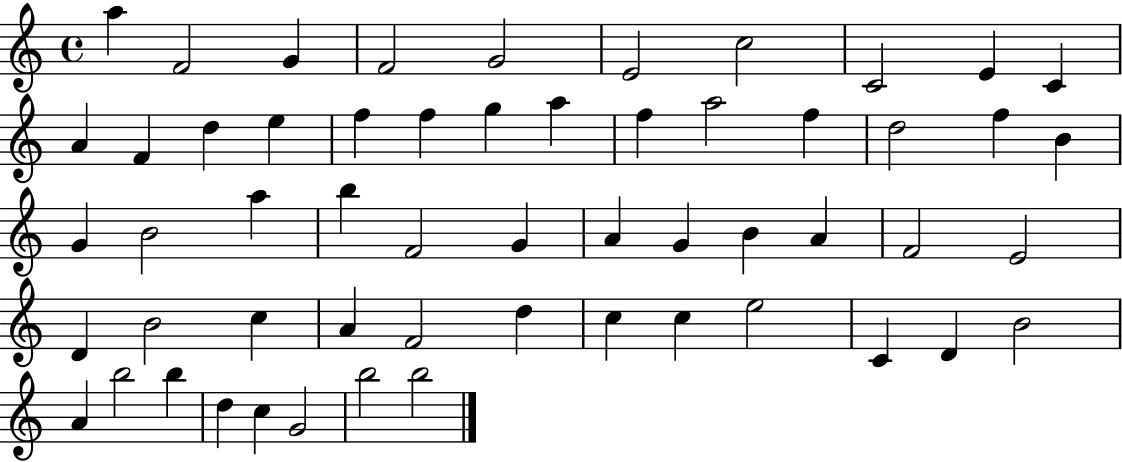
{
  \clef treble
  \time 4/4
  \defaultTimeSignature
  \key c \major
  a''4 f'2 g'4 | f'2 g'2 | e'2 c''2 | c'2 e'4 c'4 | \break a'4 f'4 d''4 e''4 | f''4 f''4 g''4 a''4 | f''4 a''2 f''4 | d''2 f''4 b'4 | \break g'4 b'2 a''4 | b''4 f'2 g'4 | a'4 g'4 b'4 a'4 | f'2 e'2 | \break d'4 b'2 c''4 | a'4 f'2 d''4 | c''4 c''4 e''2 | c'4 d'4 b'2 | \break a'4 b''2 b''4 | d''4 c''4 g'2 | b''2 b''2 | \bar "|."
}